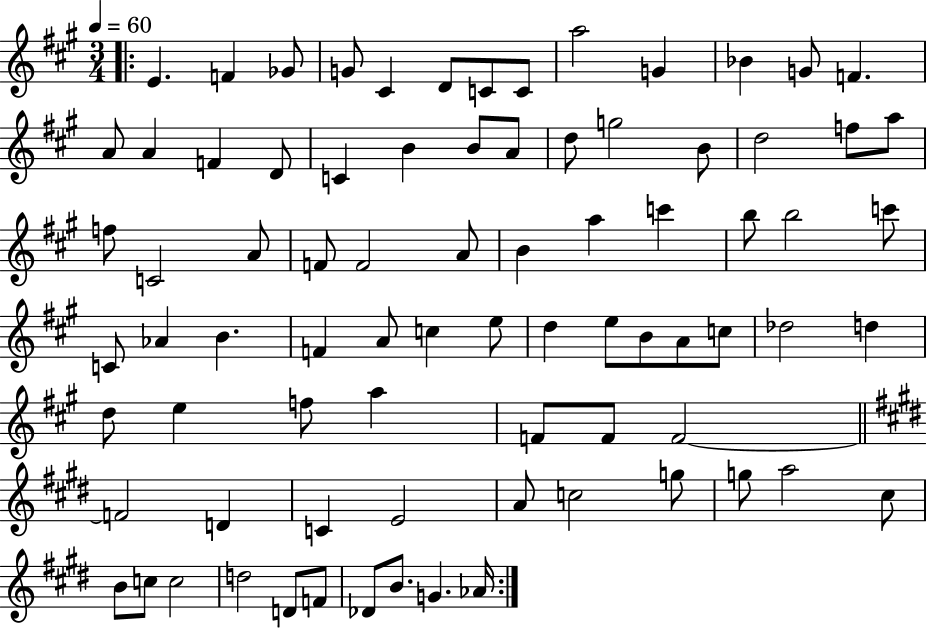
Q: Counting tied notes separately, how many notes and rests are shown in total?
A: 80